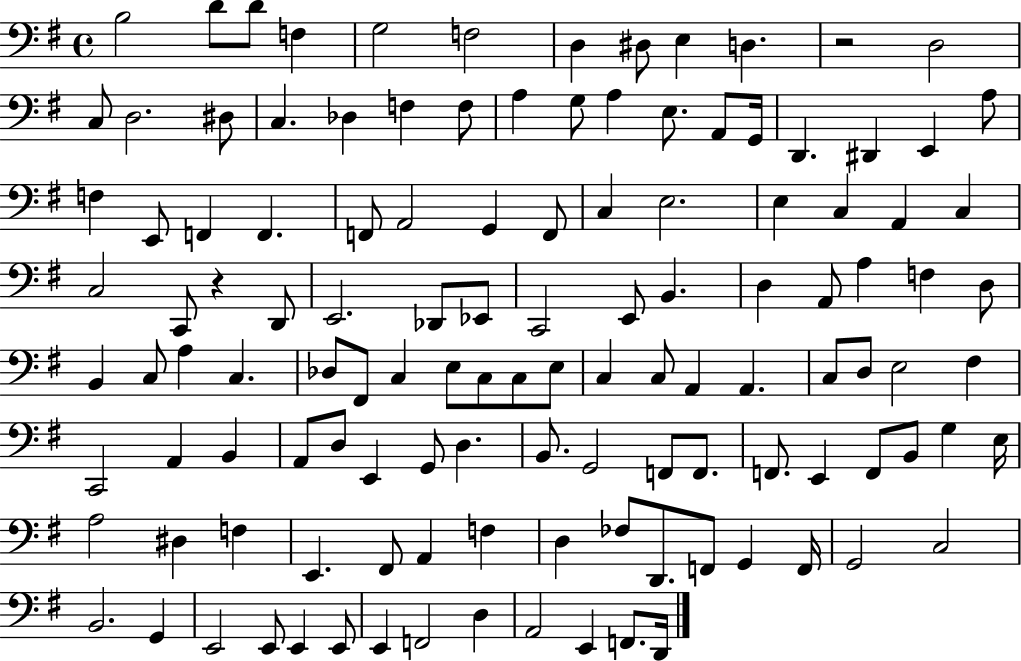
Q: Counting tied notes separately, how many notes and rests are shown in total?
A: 123